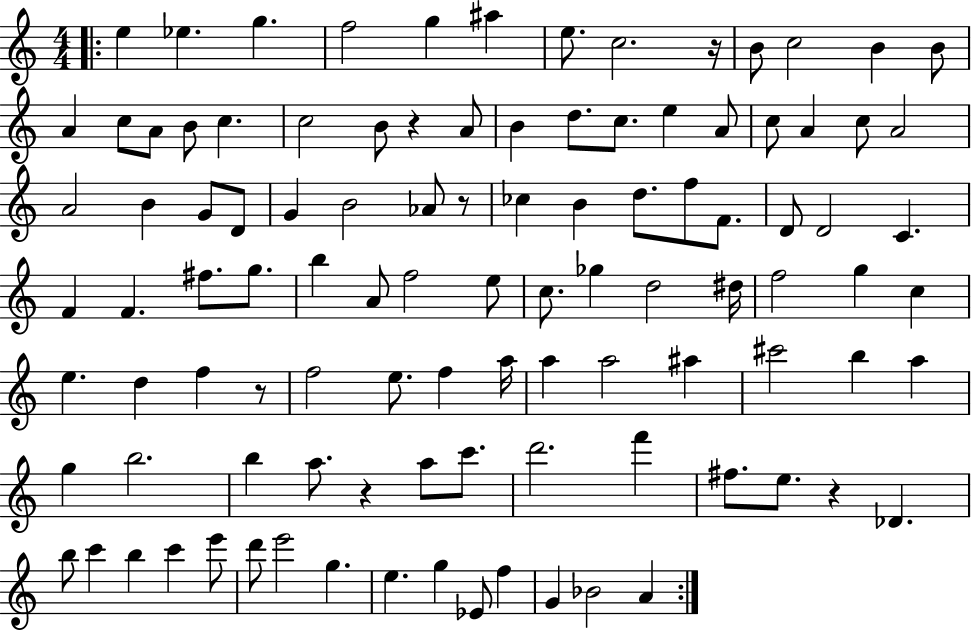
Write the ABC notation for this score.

X:1
T:
M:4/4
L:1/8
K:C
|: e2 _e3 g3 | f4 g2 ^a2 | e3/2 c6 z/2 | B c4 B2 B |
A2 c A B c3 | c4 B z2 A | B2 d3/2 c3/2 e2 A | c A2 c A4 |
A4 B2 G D | G2 B4 _A z | _c2 B2 d3/2 f F3/2 | D D4 C3 |
F2 F3 ^f3/2 g3/2 | b2 A f4 e | c3/2 _g2 d4 ^d/2 | f4 g2 c2 |
e3 d2 f2 z | f4 e3/2 f2 a/2 | a2 a4 ^a2 | ^c'4 b2 a2 |
g2 b6 | b2 a3/2 z2 a c'3/2 | d'6 f'2 | ^f3/2 e3/2 z2 _D3 |
b c'2 b2 c'2 e' | d' e'4 g3 | e3 g2 _E f2 | G2 _B4 A2 :|